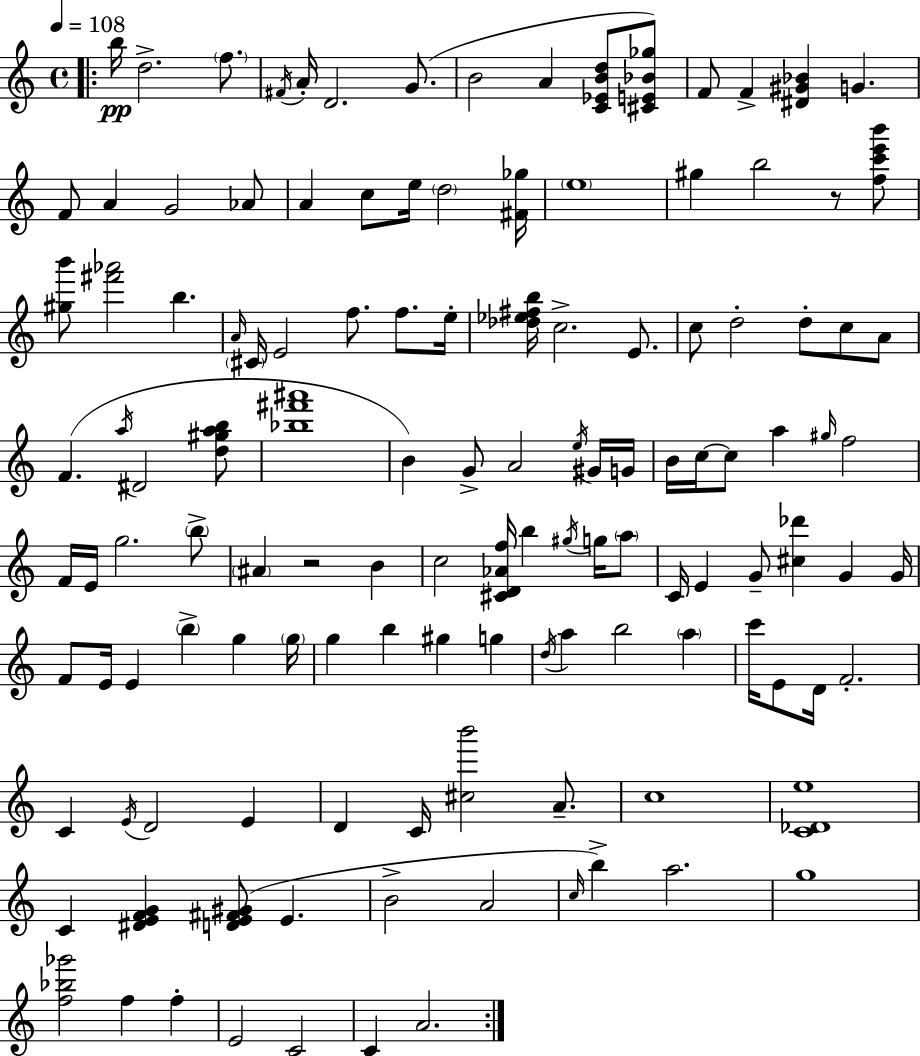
{
  \clef treble
  \time 4/4
  \defaultTimeSignature
  \key c \major
  \tempo 4 = 108
  \repeat volta 2 { \bar ".|:" b''16\pp d''2.-> \parenthesize f''8. | \acciaccatura { fis'16 } a'16-. d'2. g'8.( | b'2 a'4 <c' ees' b' d''>8 <cis' e' bes' ges''>8) | f'8 f'4-> <dis' gis' bes'>4 g'4. | \break f'8 a'4 g'2 aes'8 | a'4 c''8 e''16 \parenthesize d''2 <fis' ges''>16 | \parenthesize e''1 | gis''4 b''2 r8 <f'' c''' e''' b'''>8 | \break <gis'' b'''>8 <fis''' aes'''>2 b''4. | \grace { a'16 } \parenthesize cis'16 e'2 f''8. f''8. e''16-. | <des'' ees'' fis'' b''>16 c''2.-> e'8. | c''8 d''2-. d''8-. c''8 a'8 | \break f'4.( \acciaccatura { a''16 } dis'2 <d'' gis'' a'' b''>8 | <bes'' fis''' ais'''>1 | b'4) g'8-> a'2 \acciaccatura { e''16 } gis'16 g'16 | b'16 c''16~ c''8 a''4 \grace { gis''16 } f''2 | \break f'16 e'16 g''2. \parenthesize b''8-> | \parenthesize ais'4 r2 b'4 | c''2 <cis' d' aes' f''>16 b''4 \acciaccatura { gis''16 } g''16 \parenthesize a''8 | c'16 e'4 g'8-- <cis'' des'''>4 g'4 g'16 | \break f'8 e'16 e'4 \parenthesize b''4-> g''4 \parenthesize g''16 | g''4 b''4 gis''4 g''4 | \acciaccatura { d''16 } a''4 b''2 \parenthesize a''4 | c'''16 e'8 d'16 f'2.-. | \break c'4 \acciaccatura { e'16 } d'2 e'4 | d'4 c'16 <cis'' b'''>2 a'8.-- | c''1 | <c' des' e''>1 | \break c'4 <dis' e' f' g'>4 <d' e' fis' gis'>8( e'4. | b'2-> a'2 | \grace { c''16 } b''4->) a''2. | g''1 | \break <f'' bes'' ges'''>2 f''4 f''4-. | e'2 c'2 | c'4 a'2. | }
}